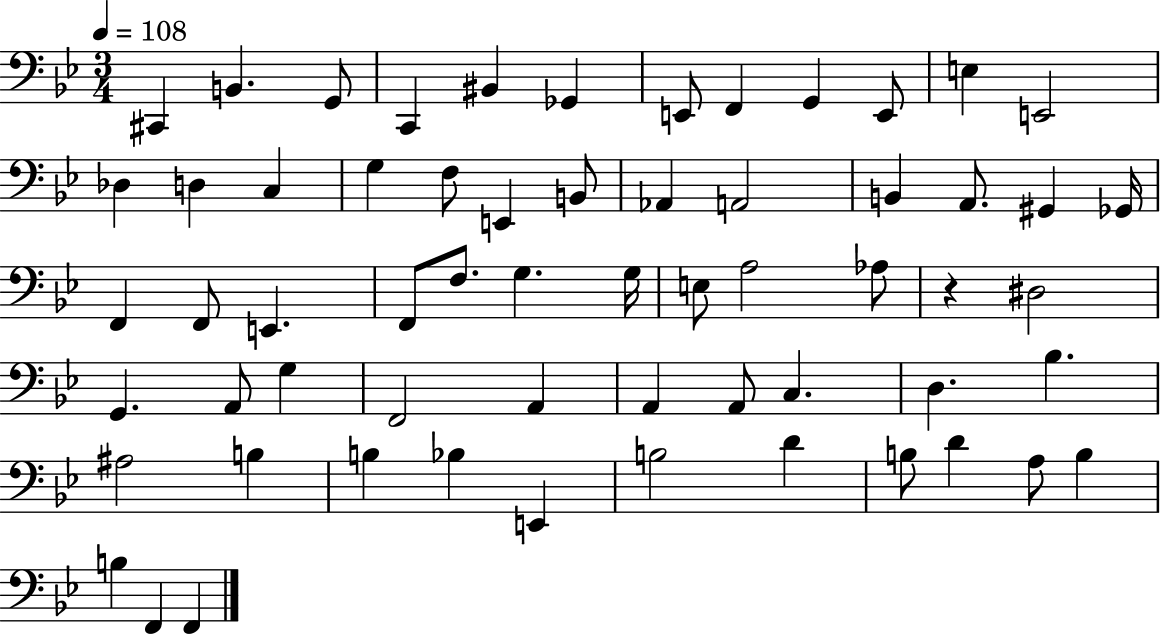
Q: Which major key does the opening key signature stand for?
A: Bb major